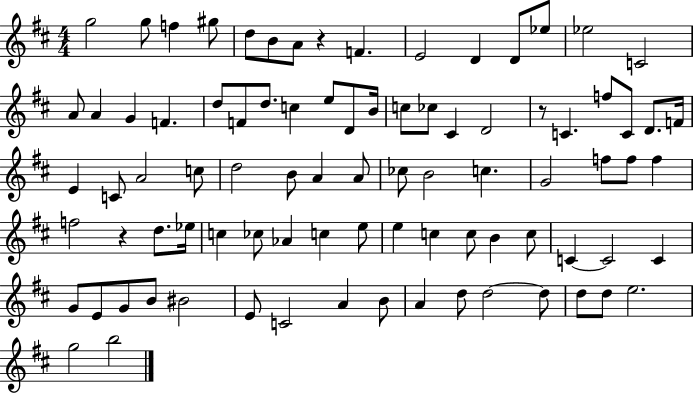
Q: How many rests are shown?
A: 3